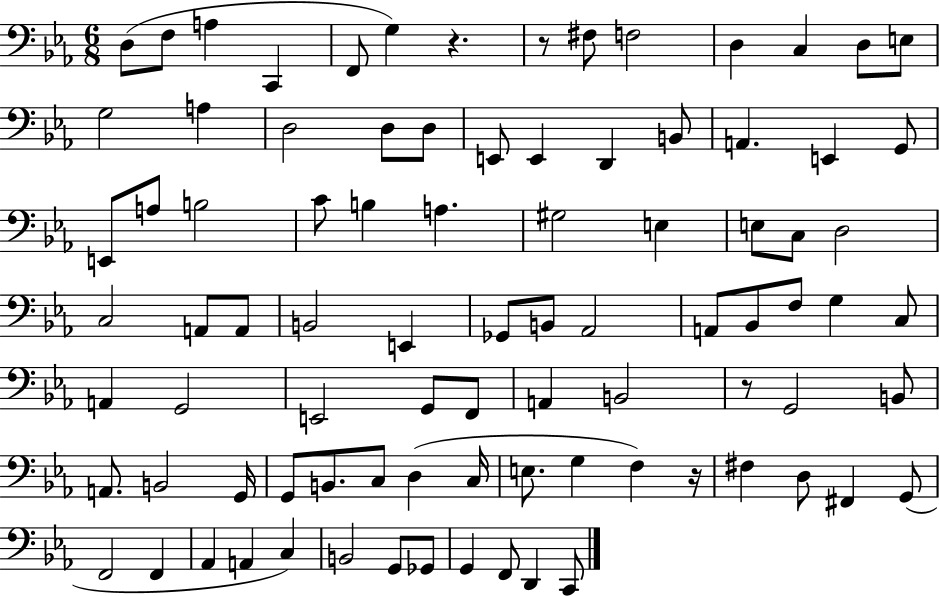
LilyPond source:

{
  \clef bass
  \numericTimeSignature
  \time 6/8
  \key ees \major
  d8( f8 a4 c,4 | f,8 g4) r4. | r8 fis8 f2 | d4 c4 d8 e8 | \break g2 a4 | d2 d8 d8 | e,8 e,4 d,4 b,8 | a,4. e,4 g,8 | \break e,8 a8 b2 | c'8 b4 a4. | gis2 e4 | e8 c8 d2 | \break c2 a,8 a,8 | b,2 e,4 | ges,8 b,8 aes,2 | a,8 bes,8 f8 g4 c8 | \break a,4 g,2 | e,2 g,8 f,8 | a,4 b,2 | r8 g,2 b,8 | \break a,8. b,2 g,16 | g,8 b,8. c8 d4( c16 | e8. g4 f4) r16 | fis4 d8 fis,4 g,8( | \break f,2 f,4 | aes,4 a,4 c4) | b,2 g,8 ges,8 | g,4 f,8 d,4 c,8 | \break \bar "|."
}